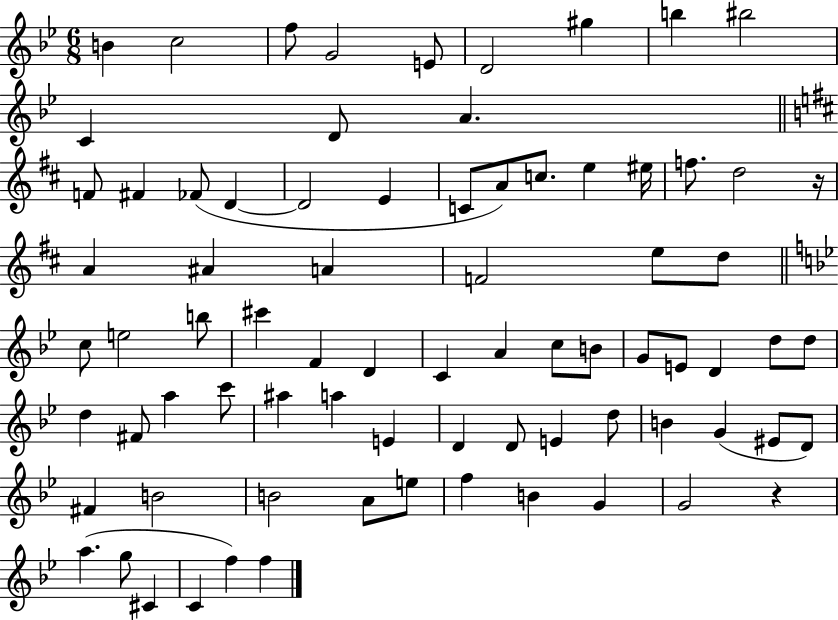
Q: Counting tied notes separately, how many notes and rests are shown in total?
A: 78